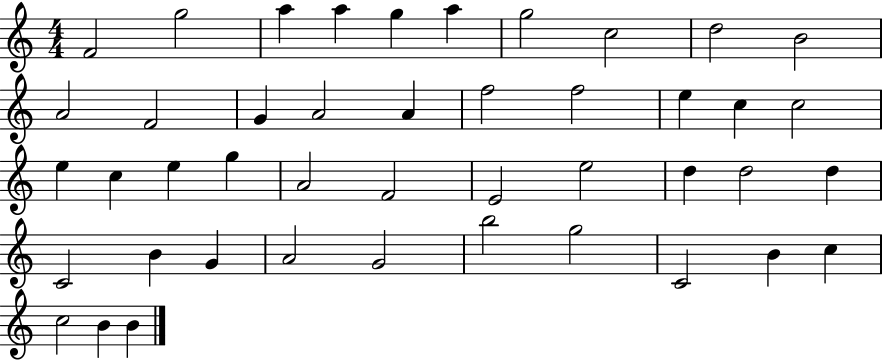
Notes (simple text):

F4/h G5/h A5/q A5/q G5/q A5/q G5/h C5/h D5/h B4/h A4/h F4/h G4/q A4/h A4/q F5/h F5/h E5/q C5/q C5/h E5/q C5/q E5/q G5/q A4/h F4/h E4/h E5/h D5/q D5/h D5/q C4/h B4/q G4/q A4/h G4/h B5/h G5/h C4/h B4/q C5/q C5/h B4/q B4/q